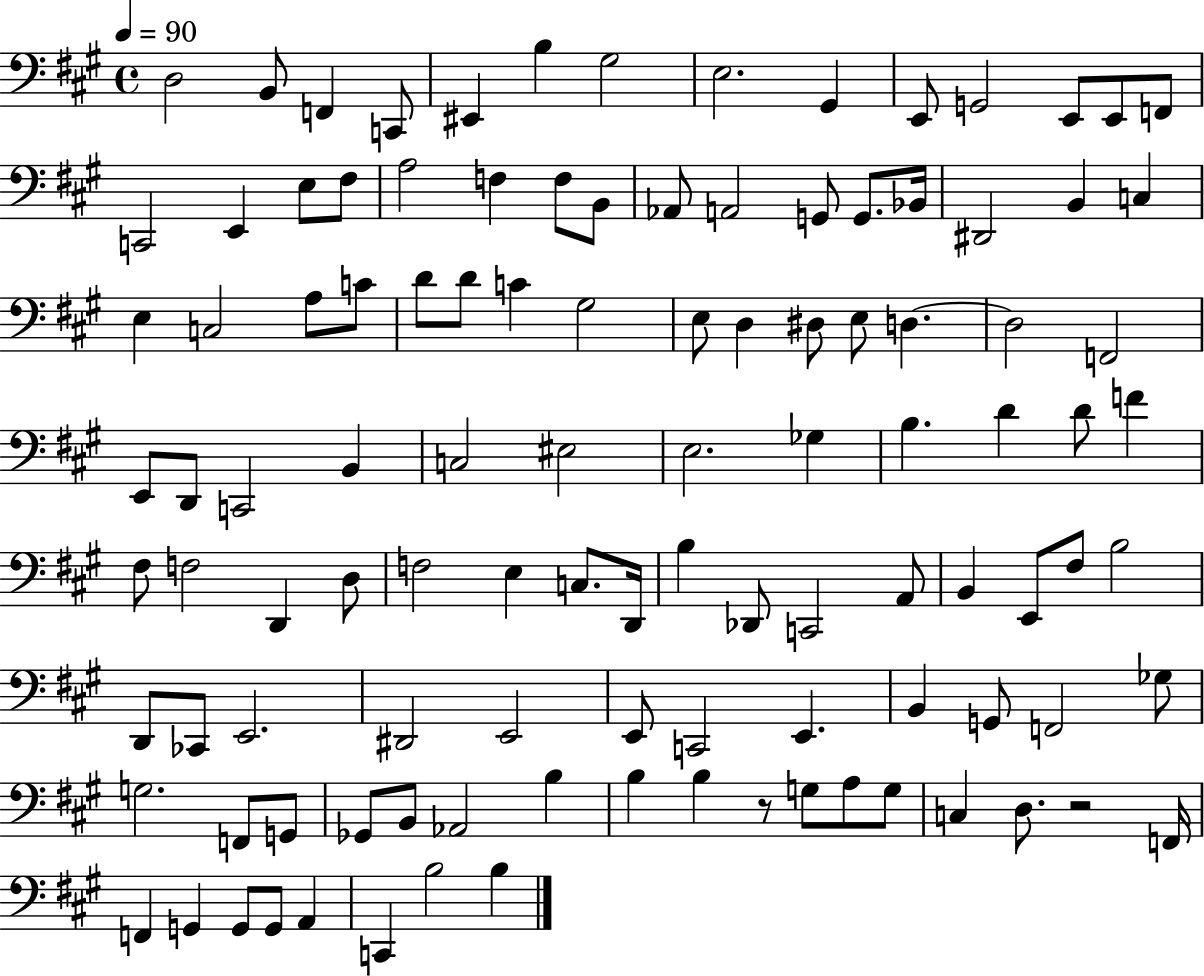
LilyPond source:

{
  \clef bass
  \time 4/4
  \defaultTimeSignature
  \key a \major
  \tempo 4 = 90
  d2 b,8 f,4 c,8 | eis,4 b4 gis2 | e2. gis,4 | e,8 g,2 e,8 e,8 f,8 | \break c,2 e,4 e8 fis8 | a2 f4 f8 b,8 | aes,8 a,2 g,8 g,8. bes,16 | dis,2 b,4 c4 | \break e4 c2 a8 c'8 | d'8 d'8 c'4 gis2 | e8 d4 dis8 e8 d4.~ | d2 f,2 | \break e,8 d,8 c,2 b,4 | c2 eis2 | e2. ges4 | b4. d'4 d'8 f'4 | \break fis8 f2 d,4 d8 | f2 e4 c8. d,16 | b4 des,8 c,2 a,8 | b,4 e,8 fis8 b2 | \break d,8 ces,8 e,2. | dis,2 e,2 | e,8 c,2 e,4. | b,4 g,8 f,2 ges8 | \break g2. f,8 g,8 | ges,8 b,8 aes,2 b4 | b4 b4 r8 g8 a8 g8 | c4 d8. r2 f,16 | \break f,4 g,4 g,8 g,8 a,4 | c,4 b2 b4 | \bar "|."
}